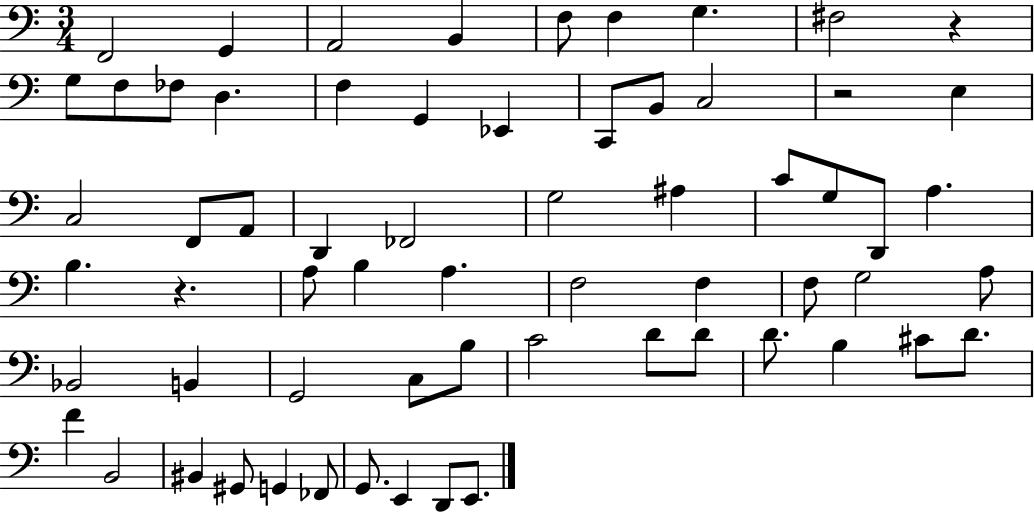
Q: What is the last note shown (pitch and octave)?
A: E2